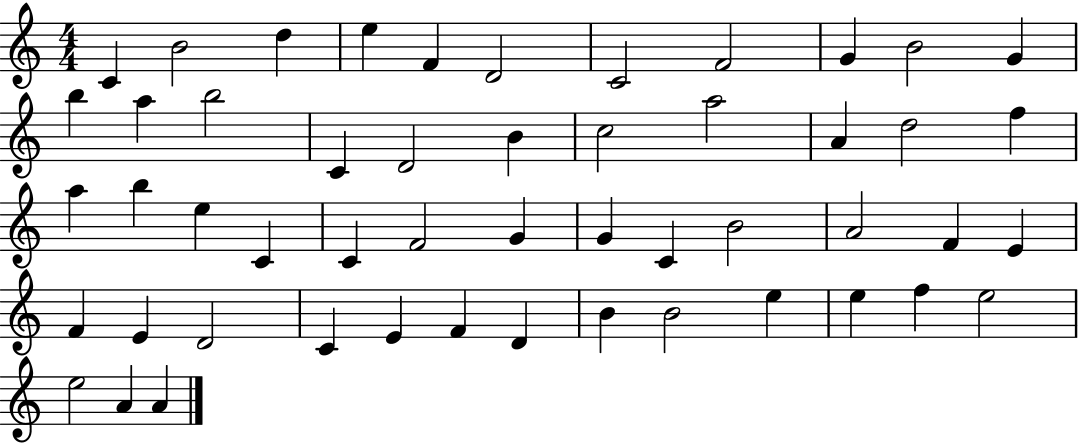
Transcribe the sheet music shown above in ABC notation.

X:1
T:
M:4/4
L:1/8
K:C
C2 B4 d2 | e2 F2 D4 | C4 F4 | G2 B4 G2 |
b2 a2 b4 | C2 D4 B2 | c4 a4 | A2 d4 f2 |
a2 b2 e2 C2 | C2 F4 G2 | G2 C2 B4 | A4 F2 E2 |
F2 E2 D4 | C2 E2 F2 D2 | B2 B4 e2 | e2 f2 e4 |
e4 A2 A2 |]